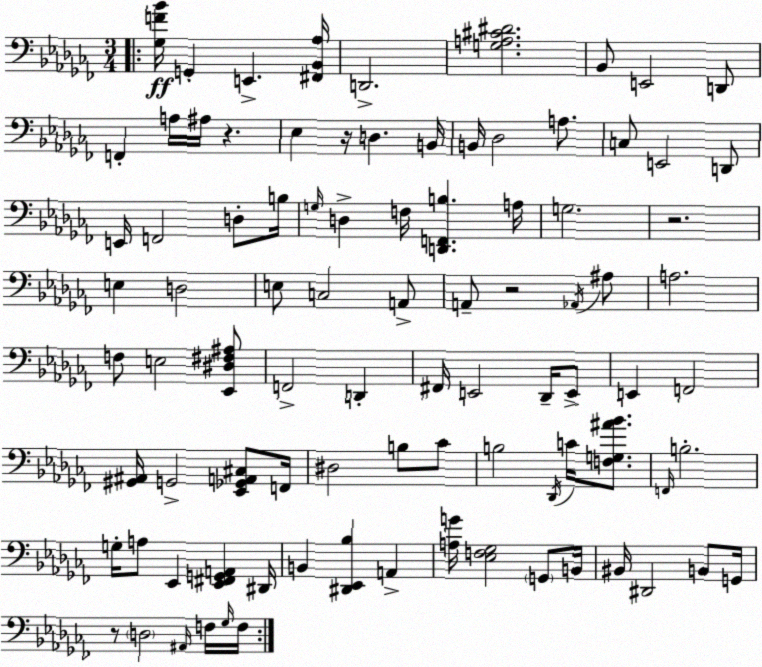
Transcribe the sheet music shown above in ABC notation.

X:1
T:
M:3/4
L:1/8
K:Abm clef=bass
|: !ff![G,=FB]/2 .=G,,2 !accent!=E,,3 [^F,,B,,A,]/2 | !accent!=D,,6 | [=G,=A,^C^D]6 | B,, =E,,4 =D,, |
.=F,,2 =A,/2 ^A,/2 z3 | E,2 z/2 =D,3 =B,,/2 | =B,,/2 D,4 =A,3/2 | =C, =E,,4 =D,, |
=E,,/2 =F,,4 .=D, =B,/2 | {=G,/2} !accent!=D,2 =F,/2 [=D,,=F,,=B,]3 =A,/2 | =G,6 | z6 |
=E,2 =D,4 | =E, =C,4 !accent!=A,, | !tenuto!=A,, z4 {/_A,,/2} ^A, | =A,6 |
=F, =E,4 [_E,,^D,^F,^A,] | !accent!=F,,4 .=D,,2 | ^F,,/2 =E,,4 !tenuto!D,,/2 !accent!=E,, | =E,,2 =F,,4 |
[^G,,^A,,]/2 !accent!=G,,4 [E,,_G,,=A,,^C,] =F,,/2 | ^D,4 =B, C | =B,4 {/D,,/2} =C/2 [=F,=G,^A_B]3/2 | {=F,,/2} .=B,6 |
.=G,/2 =A, E,,2 [E,,^F,,=G,,=A,,]2 ^D,,/2 | =B,,2 [^D,,E,,_B,]2 !accent!=A,,2 | [=A,=G]/2 [E,=F,_G,]4 =G,, =B,,/2 | ^B,,/2 ^D,,4 =B,, =G,,/2 |
z =D,4 {^A,,/2} =F,/2 {G,/2} =F,/2 :|